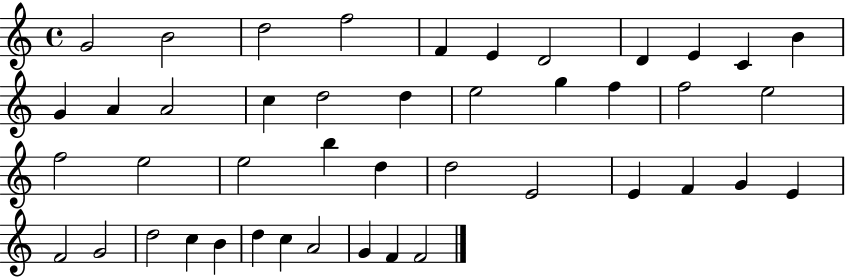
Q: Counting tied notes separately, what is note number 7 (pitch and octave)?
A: D4